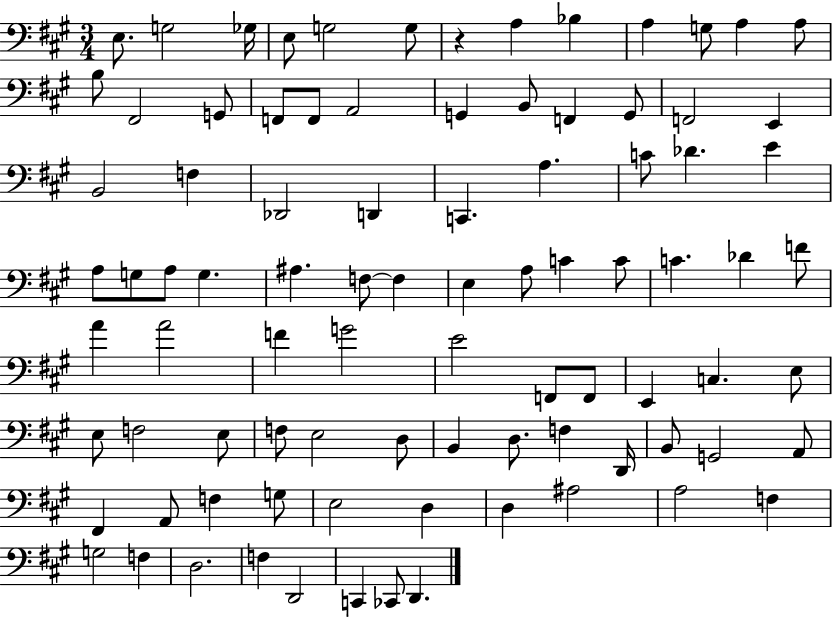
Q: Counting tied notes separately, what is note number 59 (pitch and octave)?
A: F3